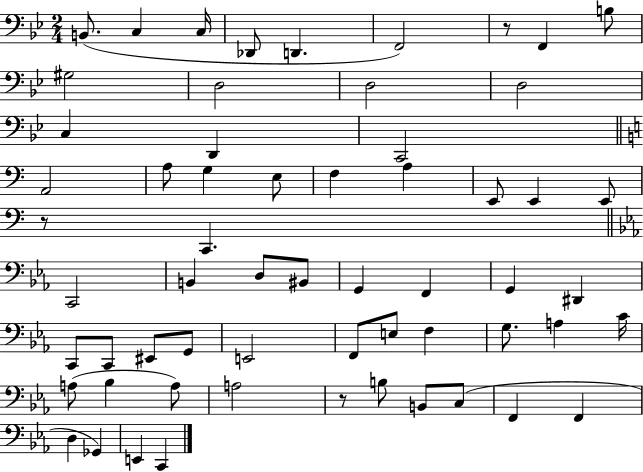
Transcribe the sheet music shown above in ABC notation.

X:1
T:
M:2/4
L:1/8
K:Bb clef=bass
(=B,,3/2 C,2 C,/2 | _D,, =D,,3 | F,,4) | z F,,2 =B, |
^G,4 | D,4 | D,4 | D,4 |
C,2 D,,2 | C,,4 ||
K:Am clef=bass
A,,4 | A, G,2 E, | F,2 A,2 | E,, E,,2 E,, |
z C,,3 ||
K:Eb clef=bass
C,,4 | =B,,2 D, ^B,, | G,,2 F,,2 | G,,2 ^D,,2 |
C,, C,, ^E,, G,, | =E,,4 | F,, =E, F,2 | G,3/2 =A,2 C/2 |
(=A, B,2 =A,) | =A,4 | z =B, =B,, (C, | F,,2 F,,2 |
D,2 _G,,2) | =E,,2 C,,2 |]